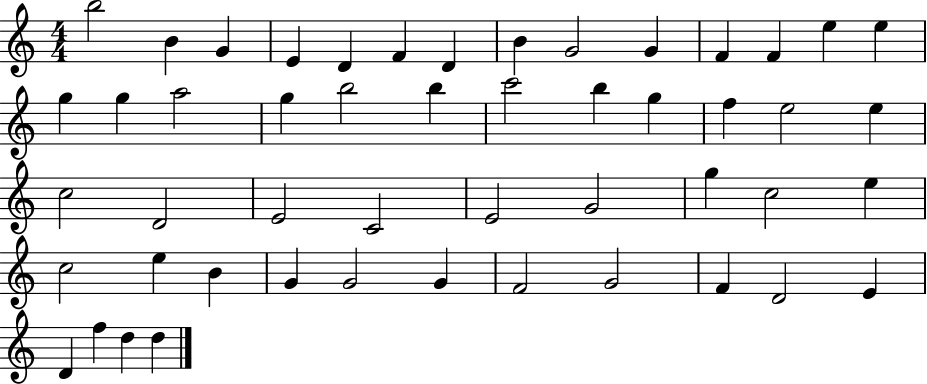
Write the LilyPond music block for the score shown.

{
  \clef treble
  \numericTimeSignature
  \time 4/4
  \key c \major
  b''2 b'4 g'4 | e'4 d'4 f'4 d'4 | b'4 g'2 g'4 | f'4 f'4 e''4 e''4 | \break g''4 g''4 a''2 | g''4 b''2 b''4 | c'''2 b''4 g''4 | f''4 e''2 e''4 | \break c''2 d'2 | e'2 c'2 | e'2 g'2 | g''4 c''2 e''4 | \break c''2 e''4 b'4 | g'4 g'2 g'4 | f'2 g'2 | f'4 d'2 e'4 | \break d'4 f''4 d''4 d''4 | \bar "|."
}